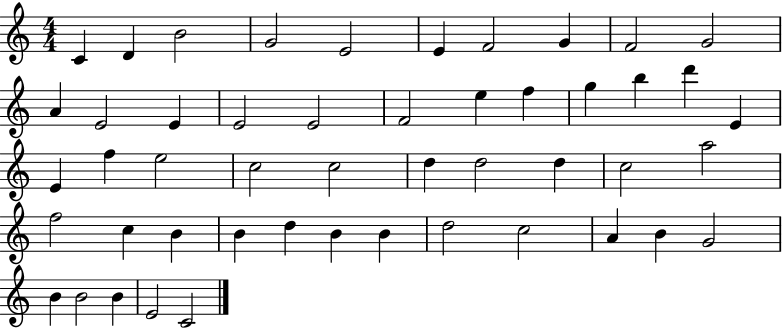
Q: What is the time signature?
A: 4/4